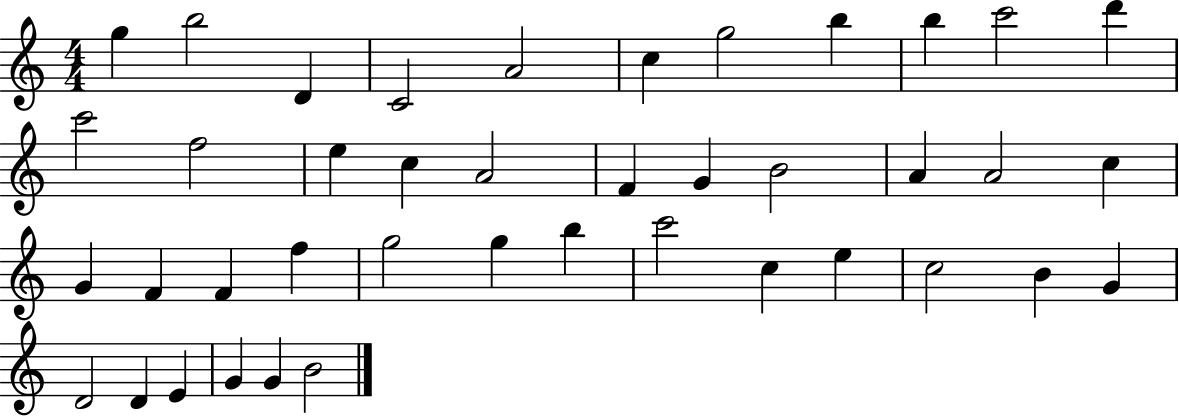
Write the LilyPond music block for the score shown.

{
  \clef treble
  \numericTimeSignature
  \time 4/4
  \key c \major
  g''4 b''2 d'4 | c'2 a'2 | c''4 g''2 b''4 | b''4 c'''2 d'''4 | \break c'''2 f''2 | e''4 c''4 a'2 | f'4 g'4 b'2 | a'4 a'2 c''4 | \break g'4 f'4 f'4 f''4 | g''2 g''4 b''4 | c'''2 c''4 e''4 | c''2 b'4 g'4 | \break d'2 d'4 e'4 | g'4 g'4 b'2 | \bar "|."
}